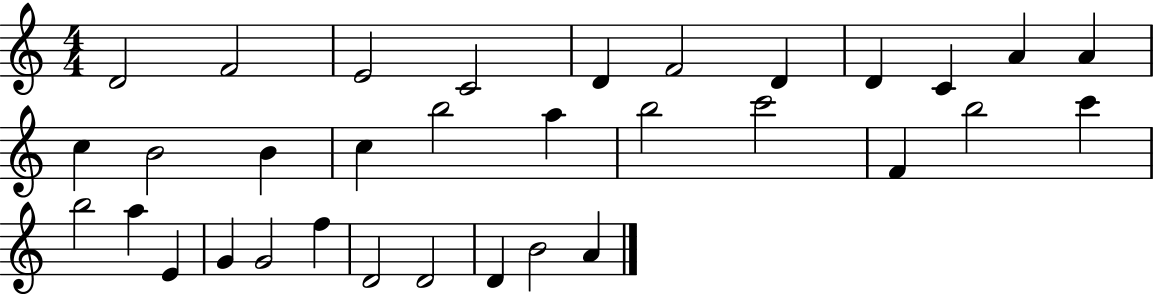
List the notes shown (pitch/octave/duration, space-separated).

D4/h F4/h E4/h C4/h D4/q F4/h D4/q D4/q C4/q A4/q A4/q C5/q B4/h B4/q C5/q B5/h A5/q B5/h C6/h F4/q B5/h C6/q B5/h A5/q E4/q G4/q G4/h F5/q D4/h D4/h D4/q B4/h A4/q